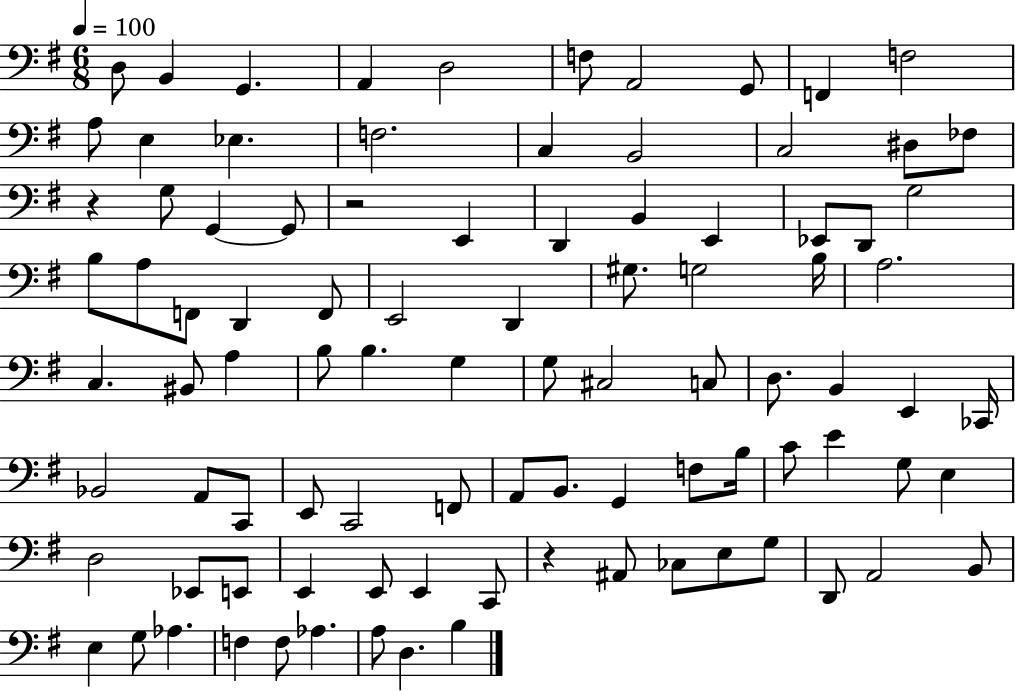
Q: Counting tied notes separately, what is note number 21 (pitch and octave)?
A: G2